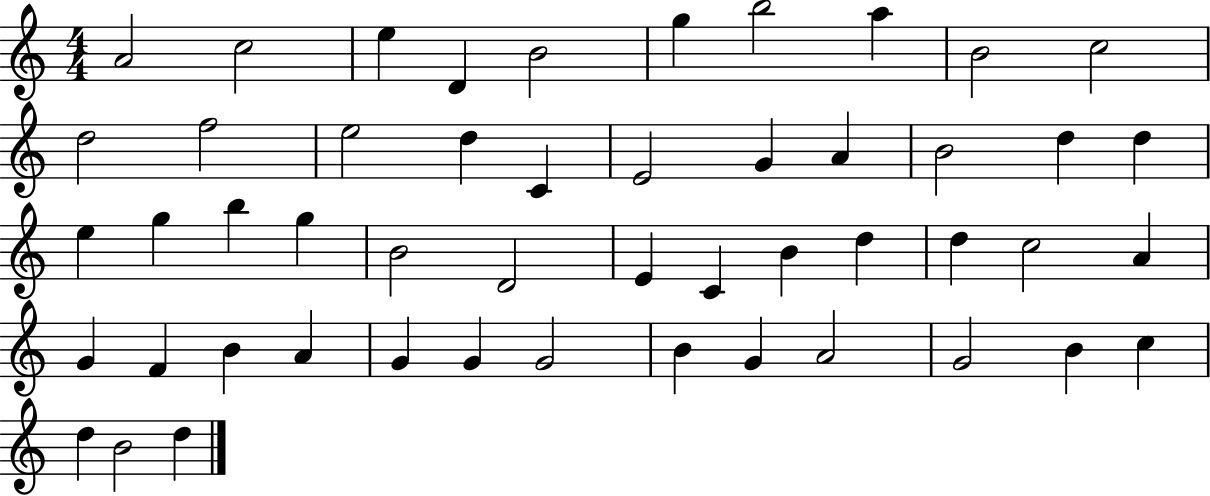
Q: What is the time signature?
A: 4/4